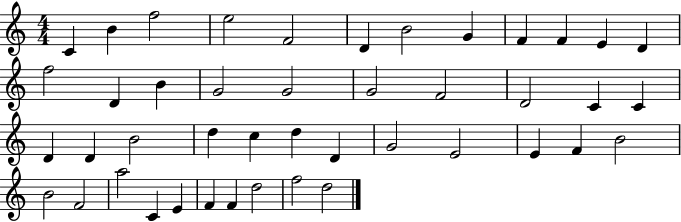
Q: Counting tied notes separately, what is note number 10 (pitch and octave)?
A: F4